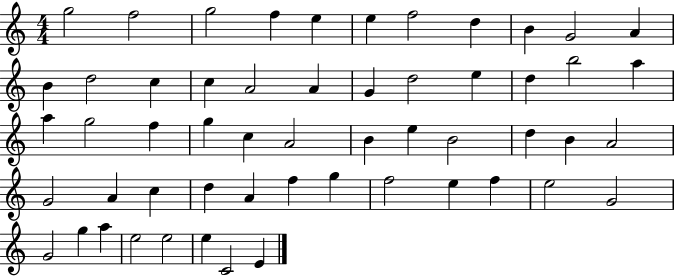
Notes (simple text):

G5/h F5/h G5/h F5/q E5/q E5/q F5/h D5/q B4/q G4/h A4/q B4/q D5/h C5/q C5/q A4/h A4/q G4/q D5/h E5/q D5/q B5/h A5/q A5/q G5/h F5/q G5/q C5/q A4/h B4/q E5/q B4/h D5/q B4/q A4/h G4/h A4/q C5/q D5/q A4/q F5/q G5/q F5/h E5/q F5/q E5/h G4/h G4/h G5/q A5/q E5/h E5/h E5/q C4/h E4/q